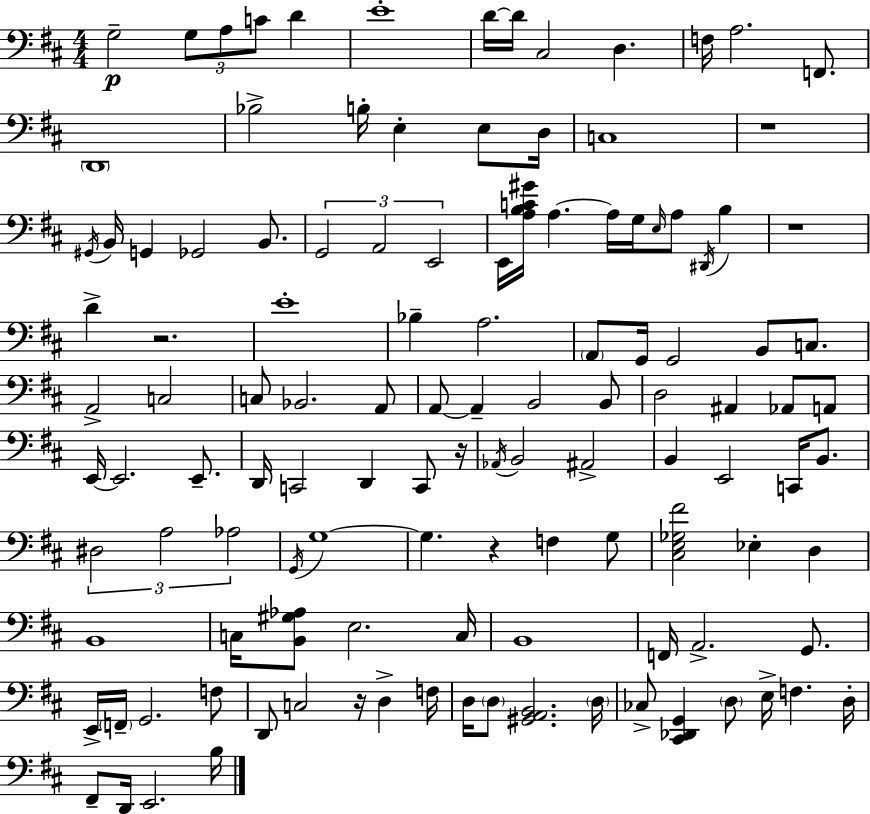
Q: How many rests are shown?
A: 6